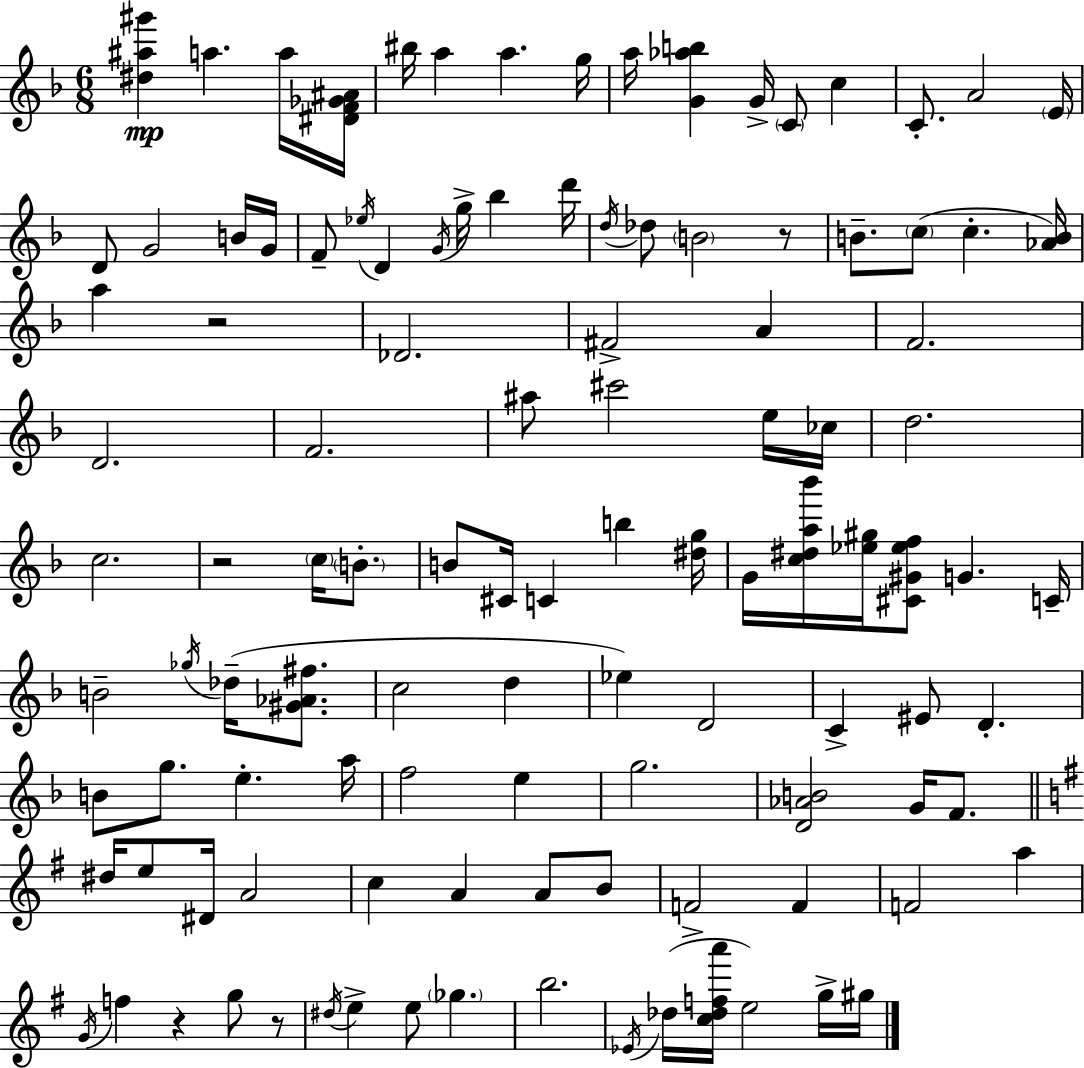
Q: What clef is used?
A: treble